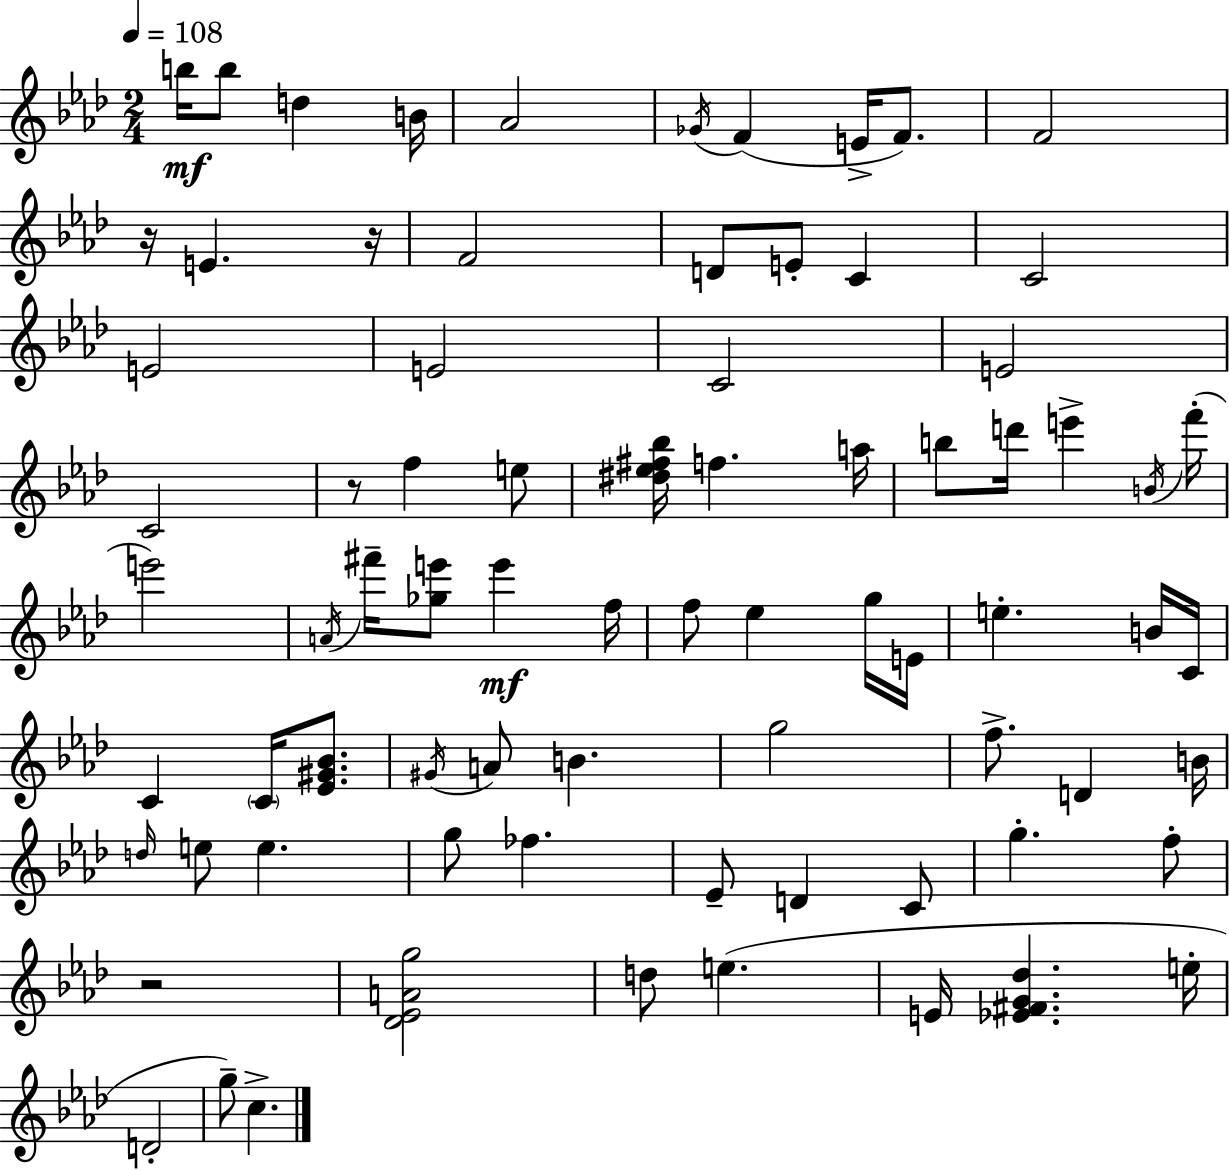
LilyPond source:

{
  \clef treble
  \numericTimeSignature
  \time 2/4
  \key aes \major
  \tempo 4 = 108
  b''16\mf b''8 d''4 b'16 | aes'2 | \acciaccatura { ges'16 } f'4( e'16-> f'8.) | f'2 | \break r16 e'4. r16 | f'2 | d'8 e'8-. c'4 | c'2 | \break e'2 | e'2 | c'2 | e'2 | \break c'2 | r8 f''4 e''8 | <dis'' ees'' fis'' bes''>16 f''4. a''16 | b''8 d'''16 e'''4-> \acciaccatura { b'16 }( f'''16-. | \break e'''2) | \acciaccatura { a'16 } fis'''16-- <ges'' e'''>8 e'''4\mf f''16 | f''8 ees''4 g''16 e'16 | e''4.-. b'16 c'16 | \break c'4 \parenthesize c'16 <ees' gis' bes'>8. | \acciaccatura { gis'16 } a'8 b'4. | g''2 | f''8.-> d'4 b'16 | \break \grace { d''16 } e''8 e''4. | g''8 fes''4. | ees'8-- d'4 c'8 | g''4.-. f''8-. | \break r2 | <des' ees' a' g''>2 | d''8 e''4.( | e'16 <ees' fis' g' des''>4. e''16-. | \break d'2-. | g''8--) c''4.-> | \bar "|."
}